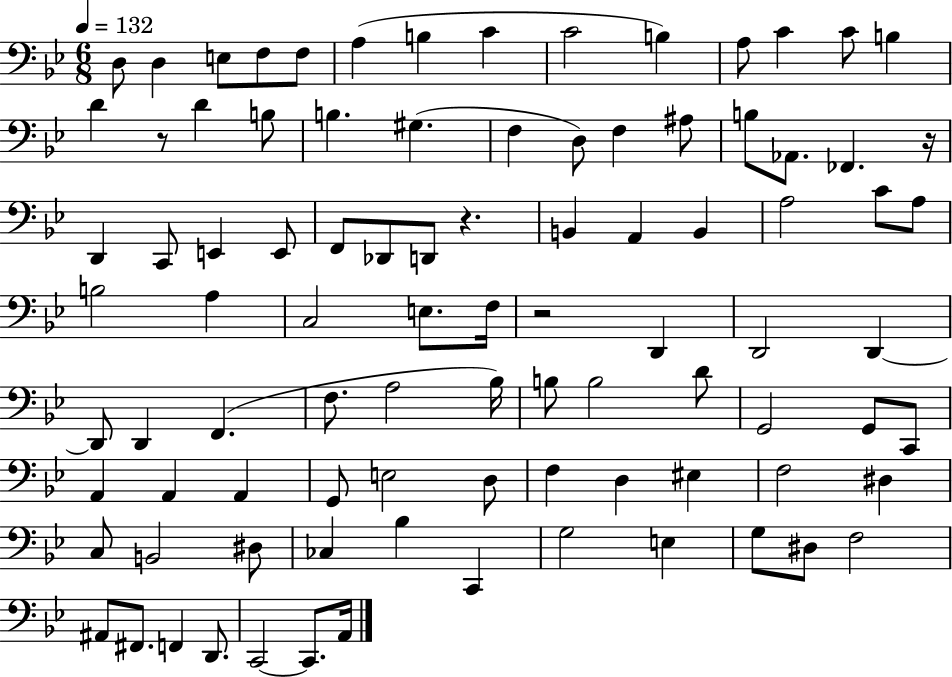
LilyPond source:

{
  \clef bass
  \numericTimeSignature
  \time 6/8
  \key bes \major
  \tempo 4 = 132
  d8 d4 e8 f8 f8 | a4( b4 c'4 | c'2 b4) | a8 c'4 c'8 b4 | \break d'4 r8 d'4 b8 | b4. gis4.( | f4 d8) f4 ais8 | b8 aes,8. fes,4. r16 | \break d,4 c,8 e,4 e,8 | f,8 des,8 d,8 r4. | b,4 a,4 b,4 | a2 c'8 a8 | \break b2 a4 | c2 e8. f16 | r2 d,4 | d,2 d,4~ | \break d,8 d,4 f,4.( | f8. a2 bes16) | b8 b2 d'8 | g,2 g,8 c,8 | \break a,4 a,4 a,4 | g,8 e2 d8 | f4 d4 eis4 | f2 dis4 | \break c8 b,2 dis8 | ces4 bes4 c,4 | g2 e4 | g8 dis8 f2 | \break ais,8 fis,8. f,4 d,8. | c,2~ c,8. a,16 | \bar "|."
}